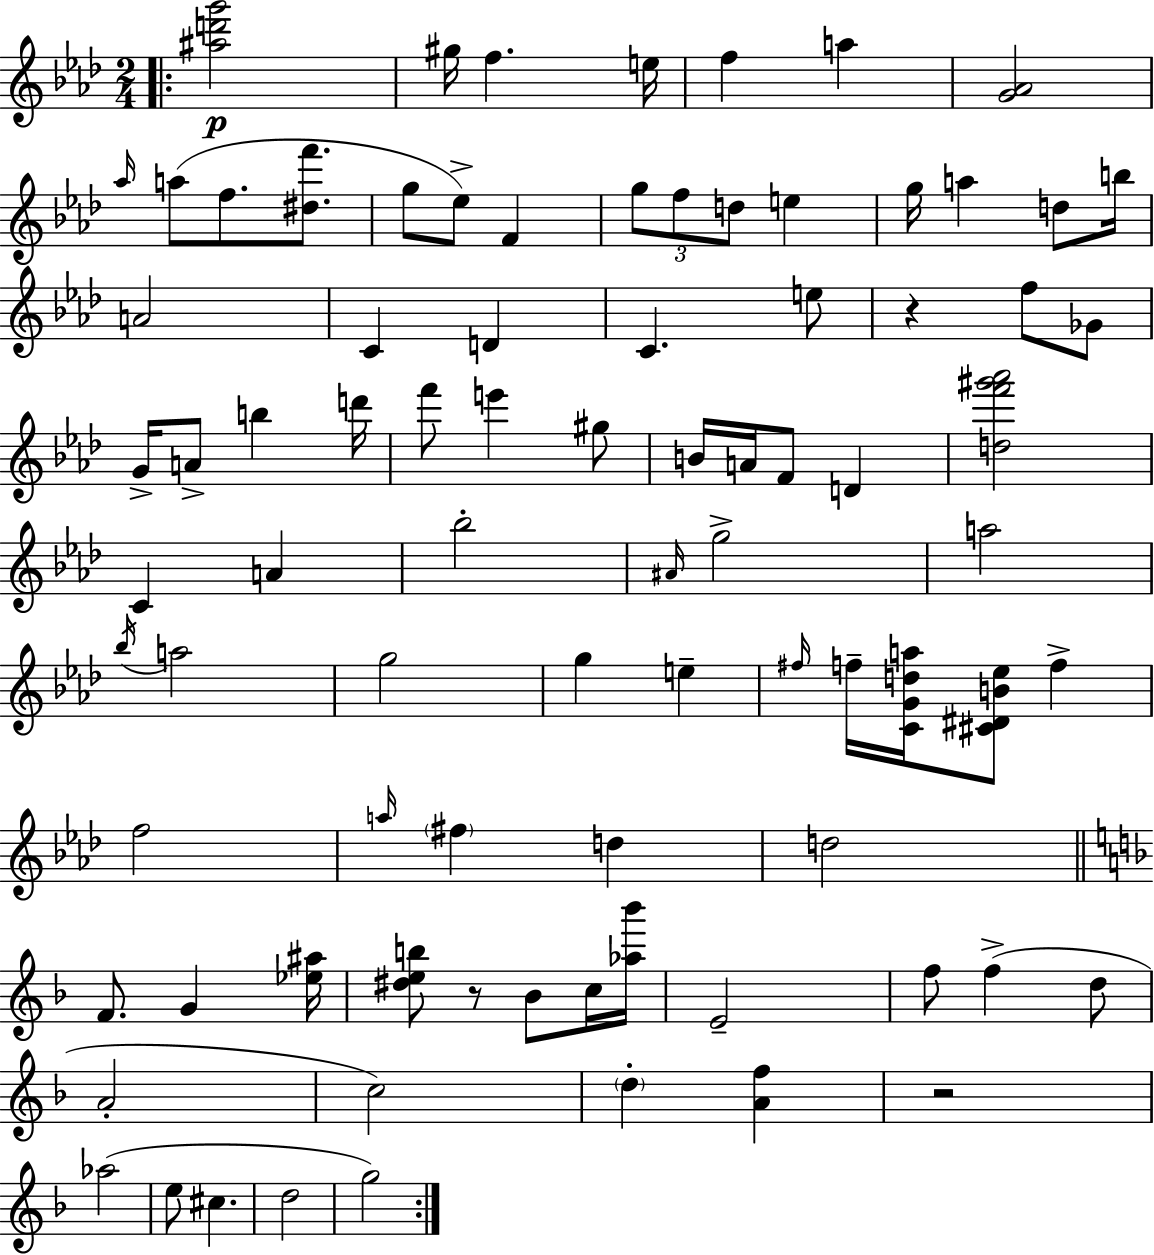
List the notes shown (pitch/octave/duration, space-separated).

[A#5,D6,G6]/h G#5/s F5/q. E5/s F5/q A5/q [G4,Ab4]/h {Ab5/s} A5/e F5/e. [D#5,F6]/e. G5/e Eb5/e F4/q 3(G5/e F5/e D5/e) E5/q G5/s A5/q D5/e B5/s A4/h C4/q D4/q C4/q. E5/e R/q F5/e Gb4/e G4/s A4/e B5/q D6/s F6/e E6/q G#5/e B4/s A4/s F4/e D4/q [D5,F6,G#6,Ab6]/h C4/q A4/q Bb5/h {A#4/s} G5/h A5/h {Bb5/s} A5/h G5/h G5/q E5/q {F#5/s} F5/s [C4,G4,D5,A5]/s [C#4,D#4,B4,Eb5]/e F5/q F5/h {A5/s} F#5/q D5/q D5/h F4/e. G4/q [Eb5,A#5]/s [D#5,E5,B5]/e R/e Bb4/e C5/s [Ab5,Bb6]/s E4/h F5/e F5/q D5/e A4/h C5/h D5/q [A4,F5]/q R/h Ab5/h E5/e C#5/q. D5/h G5/h